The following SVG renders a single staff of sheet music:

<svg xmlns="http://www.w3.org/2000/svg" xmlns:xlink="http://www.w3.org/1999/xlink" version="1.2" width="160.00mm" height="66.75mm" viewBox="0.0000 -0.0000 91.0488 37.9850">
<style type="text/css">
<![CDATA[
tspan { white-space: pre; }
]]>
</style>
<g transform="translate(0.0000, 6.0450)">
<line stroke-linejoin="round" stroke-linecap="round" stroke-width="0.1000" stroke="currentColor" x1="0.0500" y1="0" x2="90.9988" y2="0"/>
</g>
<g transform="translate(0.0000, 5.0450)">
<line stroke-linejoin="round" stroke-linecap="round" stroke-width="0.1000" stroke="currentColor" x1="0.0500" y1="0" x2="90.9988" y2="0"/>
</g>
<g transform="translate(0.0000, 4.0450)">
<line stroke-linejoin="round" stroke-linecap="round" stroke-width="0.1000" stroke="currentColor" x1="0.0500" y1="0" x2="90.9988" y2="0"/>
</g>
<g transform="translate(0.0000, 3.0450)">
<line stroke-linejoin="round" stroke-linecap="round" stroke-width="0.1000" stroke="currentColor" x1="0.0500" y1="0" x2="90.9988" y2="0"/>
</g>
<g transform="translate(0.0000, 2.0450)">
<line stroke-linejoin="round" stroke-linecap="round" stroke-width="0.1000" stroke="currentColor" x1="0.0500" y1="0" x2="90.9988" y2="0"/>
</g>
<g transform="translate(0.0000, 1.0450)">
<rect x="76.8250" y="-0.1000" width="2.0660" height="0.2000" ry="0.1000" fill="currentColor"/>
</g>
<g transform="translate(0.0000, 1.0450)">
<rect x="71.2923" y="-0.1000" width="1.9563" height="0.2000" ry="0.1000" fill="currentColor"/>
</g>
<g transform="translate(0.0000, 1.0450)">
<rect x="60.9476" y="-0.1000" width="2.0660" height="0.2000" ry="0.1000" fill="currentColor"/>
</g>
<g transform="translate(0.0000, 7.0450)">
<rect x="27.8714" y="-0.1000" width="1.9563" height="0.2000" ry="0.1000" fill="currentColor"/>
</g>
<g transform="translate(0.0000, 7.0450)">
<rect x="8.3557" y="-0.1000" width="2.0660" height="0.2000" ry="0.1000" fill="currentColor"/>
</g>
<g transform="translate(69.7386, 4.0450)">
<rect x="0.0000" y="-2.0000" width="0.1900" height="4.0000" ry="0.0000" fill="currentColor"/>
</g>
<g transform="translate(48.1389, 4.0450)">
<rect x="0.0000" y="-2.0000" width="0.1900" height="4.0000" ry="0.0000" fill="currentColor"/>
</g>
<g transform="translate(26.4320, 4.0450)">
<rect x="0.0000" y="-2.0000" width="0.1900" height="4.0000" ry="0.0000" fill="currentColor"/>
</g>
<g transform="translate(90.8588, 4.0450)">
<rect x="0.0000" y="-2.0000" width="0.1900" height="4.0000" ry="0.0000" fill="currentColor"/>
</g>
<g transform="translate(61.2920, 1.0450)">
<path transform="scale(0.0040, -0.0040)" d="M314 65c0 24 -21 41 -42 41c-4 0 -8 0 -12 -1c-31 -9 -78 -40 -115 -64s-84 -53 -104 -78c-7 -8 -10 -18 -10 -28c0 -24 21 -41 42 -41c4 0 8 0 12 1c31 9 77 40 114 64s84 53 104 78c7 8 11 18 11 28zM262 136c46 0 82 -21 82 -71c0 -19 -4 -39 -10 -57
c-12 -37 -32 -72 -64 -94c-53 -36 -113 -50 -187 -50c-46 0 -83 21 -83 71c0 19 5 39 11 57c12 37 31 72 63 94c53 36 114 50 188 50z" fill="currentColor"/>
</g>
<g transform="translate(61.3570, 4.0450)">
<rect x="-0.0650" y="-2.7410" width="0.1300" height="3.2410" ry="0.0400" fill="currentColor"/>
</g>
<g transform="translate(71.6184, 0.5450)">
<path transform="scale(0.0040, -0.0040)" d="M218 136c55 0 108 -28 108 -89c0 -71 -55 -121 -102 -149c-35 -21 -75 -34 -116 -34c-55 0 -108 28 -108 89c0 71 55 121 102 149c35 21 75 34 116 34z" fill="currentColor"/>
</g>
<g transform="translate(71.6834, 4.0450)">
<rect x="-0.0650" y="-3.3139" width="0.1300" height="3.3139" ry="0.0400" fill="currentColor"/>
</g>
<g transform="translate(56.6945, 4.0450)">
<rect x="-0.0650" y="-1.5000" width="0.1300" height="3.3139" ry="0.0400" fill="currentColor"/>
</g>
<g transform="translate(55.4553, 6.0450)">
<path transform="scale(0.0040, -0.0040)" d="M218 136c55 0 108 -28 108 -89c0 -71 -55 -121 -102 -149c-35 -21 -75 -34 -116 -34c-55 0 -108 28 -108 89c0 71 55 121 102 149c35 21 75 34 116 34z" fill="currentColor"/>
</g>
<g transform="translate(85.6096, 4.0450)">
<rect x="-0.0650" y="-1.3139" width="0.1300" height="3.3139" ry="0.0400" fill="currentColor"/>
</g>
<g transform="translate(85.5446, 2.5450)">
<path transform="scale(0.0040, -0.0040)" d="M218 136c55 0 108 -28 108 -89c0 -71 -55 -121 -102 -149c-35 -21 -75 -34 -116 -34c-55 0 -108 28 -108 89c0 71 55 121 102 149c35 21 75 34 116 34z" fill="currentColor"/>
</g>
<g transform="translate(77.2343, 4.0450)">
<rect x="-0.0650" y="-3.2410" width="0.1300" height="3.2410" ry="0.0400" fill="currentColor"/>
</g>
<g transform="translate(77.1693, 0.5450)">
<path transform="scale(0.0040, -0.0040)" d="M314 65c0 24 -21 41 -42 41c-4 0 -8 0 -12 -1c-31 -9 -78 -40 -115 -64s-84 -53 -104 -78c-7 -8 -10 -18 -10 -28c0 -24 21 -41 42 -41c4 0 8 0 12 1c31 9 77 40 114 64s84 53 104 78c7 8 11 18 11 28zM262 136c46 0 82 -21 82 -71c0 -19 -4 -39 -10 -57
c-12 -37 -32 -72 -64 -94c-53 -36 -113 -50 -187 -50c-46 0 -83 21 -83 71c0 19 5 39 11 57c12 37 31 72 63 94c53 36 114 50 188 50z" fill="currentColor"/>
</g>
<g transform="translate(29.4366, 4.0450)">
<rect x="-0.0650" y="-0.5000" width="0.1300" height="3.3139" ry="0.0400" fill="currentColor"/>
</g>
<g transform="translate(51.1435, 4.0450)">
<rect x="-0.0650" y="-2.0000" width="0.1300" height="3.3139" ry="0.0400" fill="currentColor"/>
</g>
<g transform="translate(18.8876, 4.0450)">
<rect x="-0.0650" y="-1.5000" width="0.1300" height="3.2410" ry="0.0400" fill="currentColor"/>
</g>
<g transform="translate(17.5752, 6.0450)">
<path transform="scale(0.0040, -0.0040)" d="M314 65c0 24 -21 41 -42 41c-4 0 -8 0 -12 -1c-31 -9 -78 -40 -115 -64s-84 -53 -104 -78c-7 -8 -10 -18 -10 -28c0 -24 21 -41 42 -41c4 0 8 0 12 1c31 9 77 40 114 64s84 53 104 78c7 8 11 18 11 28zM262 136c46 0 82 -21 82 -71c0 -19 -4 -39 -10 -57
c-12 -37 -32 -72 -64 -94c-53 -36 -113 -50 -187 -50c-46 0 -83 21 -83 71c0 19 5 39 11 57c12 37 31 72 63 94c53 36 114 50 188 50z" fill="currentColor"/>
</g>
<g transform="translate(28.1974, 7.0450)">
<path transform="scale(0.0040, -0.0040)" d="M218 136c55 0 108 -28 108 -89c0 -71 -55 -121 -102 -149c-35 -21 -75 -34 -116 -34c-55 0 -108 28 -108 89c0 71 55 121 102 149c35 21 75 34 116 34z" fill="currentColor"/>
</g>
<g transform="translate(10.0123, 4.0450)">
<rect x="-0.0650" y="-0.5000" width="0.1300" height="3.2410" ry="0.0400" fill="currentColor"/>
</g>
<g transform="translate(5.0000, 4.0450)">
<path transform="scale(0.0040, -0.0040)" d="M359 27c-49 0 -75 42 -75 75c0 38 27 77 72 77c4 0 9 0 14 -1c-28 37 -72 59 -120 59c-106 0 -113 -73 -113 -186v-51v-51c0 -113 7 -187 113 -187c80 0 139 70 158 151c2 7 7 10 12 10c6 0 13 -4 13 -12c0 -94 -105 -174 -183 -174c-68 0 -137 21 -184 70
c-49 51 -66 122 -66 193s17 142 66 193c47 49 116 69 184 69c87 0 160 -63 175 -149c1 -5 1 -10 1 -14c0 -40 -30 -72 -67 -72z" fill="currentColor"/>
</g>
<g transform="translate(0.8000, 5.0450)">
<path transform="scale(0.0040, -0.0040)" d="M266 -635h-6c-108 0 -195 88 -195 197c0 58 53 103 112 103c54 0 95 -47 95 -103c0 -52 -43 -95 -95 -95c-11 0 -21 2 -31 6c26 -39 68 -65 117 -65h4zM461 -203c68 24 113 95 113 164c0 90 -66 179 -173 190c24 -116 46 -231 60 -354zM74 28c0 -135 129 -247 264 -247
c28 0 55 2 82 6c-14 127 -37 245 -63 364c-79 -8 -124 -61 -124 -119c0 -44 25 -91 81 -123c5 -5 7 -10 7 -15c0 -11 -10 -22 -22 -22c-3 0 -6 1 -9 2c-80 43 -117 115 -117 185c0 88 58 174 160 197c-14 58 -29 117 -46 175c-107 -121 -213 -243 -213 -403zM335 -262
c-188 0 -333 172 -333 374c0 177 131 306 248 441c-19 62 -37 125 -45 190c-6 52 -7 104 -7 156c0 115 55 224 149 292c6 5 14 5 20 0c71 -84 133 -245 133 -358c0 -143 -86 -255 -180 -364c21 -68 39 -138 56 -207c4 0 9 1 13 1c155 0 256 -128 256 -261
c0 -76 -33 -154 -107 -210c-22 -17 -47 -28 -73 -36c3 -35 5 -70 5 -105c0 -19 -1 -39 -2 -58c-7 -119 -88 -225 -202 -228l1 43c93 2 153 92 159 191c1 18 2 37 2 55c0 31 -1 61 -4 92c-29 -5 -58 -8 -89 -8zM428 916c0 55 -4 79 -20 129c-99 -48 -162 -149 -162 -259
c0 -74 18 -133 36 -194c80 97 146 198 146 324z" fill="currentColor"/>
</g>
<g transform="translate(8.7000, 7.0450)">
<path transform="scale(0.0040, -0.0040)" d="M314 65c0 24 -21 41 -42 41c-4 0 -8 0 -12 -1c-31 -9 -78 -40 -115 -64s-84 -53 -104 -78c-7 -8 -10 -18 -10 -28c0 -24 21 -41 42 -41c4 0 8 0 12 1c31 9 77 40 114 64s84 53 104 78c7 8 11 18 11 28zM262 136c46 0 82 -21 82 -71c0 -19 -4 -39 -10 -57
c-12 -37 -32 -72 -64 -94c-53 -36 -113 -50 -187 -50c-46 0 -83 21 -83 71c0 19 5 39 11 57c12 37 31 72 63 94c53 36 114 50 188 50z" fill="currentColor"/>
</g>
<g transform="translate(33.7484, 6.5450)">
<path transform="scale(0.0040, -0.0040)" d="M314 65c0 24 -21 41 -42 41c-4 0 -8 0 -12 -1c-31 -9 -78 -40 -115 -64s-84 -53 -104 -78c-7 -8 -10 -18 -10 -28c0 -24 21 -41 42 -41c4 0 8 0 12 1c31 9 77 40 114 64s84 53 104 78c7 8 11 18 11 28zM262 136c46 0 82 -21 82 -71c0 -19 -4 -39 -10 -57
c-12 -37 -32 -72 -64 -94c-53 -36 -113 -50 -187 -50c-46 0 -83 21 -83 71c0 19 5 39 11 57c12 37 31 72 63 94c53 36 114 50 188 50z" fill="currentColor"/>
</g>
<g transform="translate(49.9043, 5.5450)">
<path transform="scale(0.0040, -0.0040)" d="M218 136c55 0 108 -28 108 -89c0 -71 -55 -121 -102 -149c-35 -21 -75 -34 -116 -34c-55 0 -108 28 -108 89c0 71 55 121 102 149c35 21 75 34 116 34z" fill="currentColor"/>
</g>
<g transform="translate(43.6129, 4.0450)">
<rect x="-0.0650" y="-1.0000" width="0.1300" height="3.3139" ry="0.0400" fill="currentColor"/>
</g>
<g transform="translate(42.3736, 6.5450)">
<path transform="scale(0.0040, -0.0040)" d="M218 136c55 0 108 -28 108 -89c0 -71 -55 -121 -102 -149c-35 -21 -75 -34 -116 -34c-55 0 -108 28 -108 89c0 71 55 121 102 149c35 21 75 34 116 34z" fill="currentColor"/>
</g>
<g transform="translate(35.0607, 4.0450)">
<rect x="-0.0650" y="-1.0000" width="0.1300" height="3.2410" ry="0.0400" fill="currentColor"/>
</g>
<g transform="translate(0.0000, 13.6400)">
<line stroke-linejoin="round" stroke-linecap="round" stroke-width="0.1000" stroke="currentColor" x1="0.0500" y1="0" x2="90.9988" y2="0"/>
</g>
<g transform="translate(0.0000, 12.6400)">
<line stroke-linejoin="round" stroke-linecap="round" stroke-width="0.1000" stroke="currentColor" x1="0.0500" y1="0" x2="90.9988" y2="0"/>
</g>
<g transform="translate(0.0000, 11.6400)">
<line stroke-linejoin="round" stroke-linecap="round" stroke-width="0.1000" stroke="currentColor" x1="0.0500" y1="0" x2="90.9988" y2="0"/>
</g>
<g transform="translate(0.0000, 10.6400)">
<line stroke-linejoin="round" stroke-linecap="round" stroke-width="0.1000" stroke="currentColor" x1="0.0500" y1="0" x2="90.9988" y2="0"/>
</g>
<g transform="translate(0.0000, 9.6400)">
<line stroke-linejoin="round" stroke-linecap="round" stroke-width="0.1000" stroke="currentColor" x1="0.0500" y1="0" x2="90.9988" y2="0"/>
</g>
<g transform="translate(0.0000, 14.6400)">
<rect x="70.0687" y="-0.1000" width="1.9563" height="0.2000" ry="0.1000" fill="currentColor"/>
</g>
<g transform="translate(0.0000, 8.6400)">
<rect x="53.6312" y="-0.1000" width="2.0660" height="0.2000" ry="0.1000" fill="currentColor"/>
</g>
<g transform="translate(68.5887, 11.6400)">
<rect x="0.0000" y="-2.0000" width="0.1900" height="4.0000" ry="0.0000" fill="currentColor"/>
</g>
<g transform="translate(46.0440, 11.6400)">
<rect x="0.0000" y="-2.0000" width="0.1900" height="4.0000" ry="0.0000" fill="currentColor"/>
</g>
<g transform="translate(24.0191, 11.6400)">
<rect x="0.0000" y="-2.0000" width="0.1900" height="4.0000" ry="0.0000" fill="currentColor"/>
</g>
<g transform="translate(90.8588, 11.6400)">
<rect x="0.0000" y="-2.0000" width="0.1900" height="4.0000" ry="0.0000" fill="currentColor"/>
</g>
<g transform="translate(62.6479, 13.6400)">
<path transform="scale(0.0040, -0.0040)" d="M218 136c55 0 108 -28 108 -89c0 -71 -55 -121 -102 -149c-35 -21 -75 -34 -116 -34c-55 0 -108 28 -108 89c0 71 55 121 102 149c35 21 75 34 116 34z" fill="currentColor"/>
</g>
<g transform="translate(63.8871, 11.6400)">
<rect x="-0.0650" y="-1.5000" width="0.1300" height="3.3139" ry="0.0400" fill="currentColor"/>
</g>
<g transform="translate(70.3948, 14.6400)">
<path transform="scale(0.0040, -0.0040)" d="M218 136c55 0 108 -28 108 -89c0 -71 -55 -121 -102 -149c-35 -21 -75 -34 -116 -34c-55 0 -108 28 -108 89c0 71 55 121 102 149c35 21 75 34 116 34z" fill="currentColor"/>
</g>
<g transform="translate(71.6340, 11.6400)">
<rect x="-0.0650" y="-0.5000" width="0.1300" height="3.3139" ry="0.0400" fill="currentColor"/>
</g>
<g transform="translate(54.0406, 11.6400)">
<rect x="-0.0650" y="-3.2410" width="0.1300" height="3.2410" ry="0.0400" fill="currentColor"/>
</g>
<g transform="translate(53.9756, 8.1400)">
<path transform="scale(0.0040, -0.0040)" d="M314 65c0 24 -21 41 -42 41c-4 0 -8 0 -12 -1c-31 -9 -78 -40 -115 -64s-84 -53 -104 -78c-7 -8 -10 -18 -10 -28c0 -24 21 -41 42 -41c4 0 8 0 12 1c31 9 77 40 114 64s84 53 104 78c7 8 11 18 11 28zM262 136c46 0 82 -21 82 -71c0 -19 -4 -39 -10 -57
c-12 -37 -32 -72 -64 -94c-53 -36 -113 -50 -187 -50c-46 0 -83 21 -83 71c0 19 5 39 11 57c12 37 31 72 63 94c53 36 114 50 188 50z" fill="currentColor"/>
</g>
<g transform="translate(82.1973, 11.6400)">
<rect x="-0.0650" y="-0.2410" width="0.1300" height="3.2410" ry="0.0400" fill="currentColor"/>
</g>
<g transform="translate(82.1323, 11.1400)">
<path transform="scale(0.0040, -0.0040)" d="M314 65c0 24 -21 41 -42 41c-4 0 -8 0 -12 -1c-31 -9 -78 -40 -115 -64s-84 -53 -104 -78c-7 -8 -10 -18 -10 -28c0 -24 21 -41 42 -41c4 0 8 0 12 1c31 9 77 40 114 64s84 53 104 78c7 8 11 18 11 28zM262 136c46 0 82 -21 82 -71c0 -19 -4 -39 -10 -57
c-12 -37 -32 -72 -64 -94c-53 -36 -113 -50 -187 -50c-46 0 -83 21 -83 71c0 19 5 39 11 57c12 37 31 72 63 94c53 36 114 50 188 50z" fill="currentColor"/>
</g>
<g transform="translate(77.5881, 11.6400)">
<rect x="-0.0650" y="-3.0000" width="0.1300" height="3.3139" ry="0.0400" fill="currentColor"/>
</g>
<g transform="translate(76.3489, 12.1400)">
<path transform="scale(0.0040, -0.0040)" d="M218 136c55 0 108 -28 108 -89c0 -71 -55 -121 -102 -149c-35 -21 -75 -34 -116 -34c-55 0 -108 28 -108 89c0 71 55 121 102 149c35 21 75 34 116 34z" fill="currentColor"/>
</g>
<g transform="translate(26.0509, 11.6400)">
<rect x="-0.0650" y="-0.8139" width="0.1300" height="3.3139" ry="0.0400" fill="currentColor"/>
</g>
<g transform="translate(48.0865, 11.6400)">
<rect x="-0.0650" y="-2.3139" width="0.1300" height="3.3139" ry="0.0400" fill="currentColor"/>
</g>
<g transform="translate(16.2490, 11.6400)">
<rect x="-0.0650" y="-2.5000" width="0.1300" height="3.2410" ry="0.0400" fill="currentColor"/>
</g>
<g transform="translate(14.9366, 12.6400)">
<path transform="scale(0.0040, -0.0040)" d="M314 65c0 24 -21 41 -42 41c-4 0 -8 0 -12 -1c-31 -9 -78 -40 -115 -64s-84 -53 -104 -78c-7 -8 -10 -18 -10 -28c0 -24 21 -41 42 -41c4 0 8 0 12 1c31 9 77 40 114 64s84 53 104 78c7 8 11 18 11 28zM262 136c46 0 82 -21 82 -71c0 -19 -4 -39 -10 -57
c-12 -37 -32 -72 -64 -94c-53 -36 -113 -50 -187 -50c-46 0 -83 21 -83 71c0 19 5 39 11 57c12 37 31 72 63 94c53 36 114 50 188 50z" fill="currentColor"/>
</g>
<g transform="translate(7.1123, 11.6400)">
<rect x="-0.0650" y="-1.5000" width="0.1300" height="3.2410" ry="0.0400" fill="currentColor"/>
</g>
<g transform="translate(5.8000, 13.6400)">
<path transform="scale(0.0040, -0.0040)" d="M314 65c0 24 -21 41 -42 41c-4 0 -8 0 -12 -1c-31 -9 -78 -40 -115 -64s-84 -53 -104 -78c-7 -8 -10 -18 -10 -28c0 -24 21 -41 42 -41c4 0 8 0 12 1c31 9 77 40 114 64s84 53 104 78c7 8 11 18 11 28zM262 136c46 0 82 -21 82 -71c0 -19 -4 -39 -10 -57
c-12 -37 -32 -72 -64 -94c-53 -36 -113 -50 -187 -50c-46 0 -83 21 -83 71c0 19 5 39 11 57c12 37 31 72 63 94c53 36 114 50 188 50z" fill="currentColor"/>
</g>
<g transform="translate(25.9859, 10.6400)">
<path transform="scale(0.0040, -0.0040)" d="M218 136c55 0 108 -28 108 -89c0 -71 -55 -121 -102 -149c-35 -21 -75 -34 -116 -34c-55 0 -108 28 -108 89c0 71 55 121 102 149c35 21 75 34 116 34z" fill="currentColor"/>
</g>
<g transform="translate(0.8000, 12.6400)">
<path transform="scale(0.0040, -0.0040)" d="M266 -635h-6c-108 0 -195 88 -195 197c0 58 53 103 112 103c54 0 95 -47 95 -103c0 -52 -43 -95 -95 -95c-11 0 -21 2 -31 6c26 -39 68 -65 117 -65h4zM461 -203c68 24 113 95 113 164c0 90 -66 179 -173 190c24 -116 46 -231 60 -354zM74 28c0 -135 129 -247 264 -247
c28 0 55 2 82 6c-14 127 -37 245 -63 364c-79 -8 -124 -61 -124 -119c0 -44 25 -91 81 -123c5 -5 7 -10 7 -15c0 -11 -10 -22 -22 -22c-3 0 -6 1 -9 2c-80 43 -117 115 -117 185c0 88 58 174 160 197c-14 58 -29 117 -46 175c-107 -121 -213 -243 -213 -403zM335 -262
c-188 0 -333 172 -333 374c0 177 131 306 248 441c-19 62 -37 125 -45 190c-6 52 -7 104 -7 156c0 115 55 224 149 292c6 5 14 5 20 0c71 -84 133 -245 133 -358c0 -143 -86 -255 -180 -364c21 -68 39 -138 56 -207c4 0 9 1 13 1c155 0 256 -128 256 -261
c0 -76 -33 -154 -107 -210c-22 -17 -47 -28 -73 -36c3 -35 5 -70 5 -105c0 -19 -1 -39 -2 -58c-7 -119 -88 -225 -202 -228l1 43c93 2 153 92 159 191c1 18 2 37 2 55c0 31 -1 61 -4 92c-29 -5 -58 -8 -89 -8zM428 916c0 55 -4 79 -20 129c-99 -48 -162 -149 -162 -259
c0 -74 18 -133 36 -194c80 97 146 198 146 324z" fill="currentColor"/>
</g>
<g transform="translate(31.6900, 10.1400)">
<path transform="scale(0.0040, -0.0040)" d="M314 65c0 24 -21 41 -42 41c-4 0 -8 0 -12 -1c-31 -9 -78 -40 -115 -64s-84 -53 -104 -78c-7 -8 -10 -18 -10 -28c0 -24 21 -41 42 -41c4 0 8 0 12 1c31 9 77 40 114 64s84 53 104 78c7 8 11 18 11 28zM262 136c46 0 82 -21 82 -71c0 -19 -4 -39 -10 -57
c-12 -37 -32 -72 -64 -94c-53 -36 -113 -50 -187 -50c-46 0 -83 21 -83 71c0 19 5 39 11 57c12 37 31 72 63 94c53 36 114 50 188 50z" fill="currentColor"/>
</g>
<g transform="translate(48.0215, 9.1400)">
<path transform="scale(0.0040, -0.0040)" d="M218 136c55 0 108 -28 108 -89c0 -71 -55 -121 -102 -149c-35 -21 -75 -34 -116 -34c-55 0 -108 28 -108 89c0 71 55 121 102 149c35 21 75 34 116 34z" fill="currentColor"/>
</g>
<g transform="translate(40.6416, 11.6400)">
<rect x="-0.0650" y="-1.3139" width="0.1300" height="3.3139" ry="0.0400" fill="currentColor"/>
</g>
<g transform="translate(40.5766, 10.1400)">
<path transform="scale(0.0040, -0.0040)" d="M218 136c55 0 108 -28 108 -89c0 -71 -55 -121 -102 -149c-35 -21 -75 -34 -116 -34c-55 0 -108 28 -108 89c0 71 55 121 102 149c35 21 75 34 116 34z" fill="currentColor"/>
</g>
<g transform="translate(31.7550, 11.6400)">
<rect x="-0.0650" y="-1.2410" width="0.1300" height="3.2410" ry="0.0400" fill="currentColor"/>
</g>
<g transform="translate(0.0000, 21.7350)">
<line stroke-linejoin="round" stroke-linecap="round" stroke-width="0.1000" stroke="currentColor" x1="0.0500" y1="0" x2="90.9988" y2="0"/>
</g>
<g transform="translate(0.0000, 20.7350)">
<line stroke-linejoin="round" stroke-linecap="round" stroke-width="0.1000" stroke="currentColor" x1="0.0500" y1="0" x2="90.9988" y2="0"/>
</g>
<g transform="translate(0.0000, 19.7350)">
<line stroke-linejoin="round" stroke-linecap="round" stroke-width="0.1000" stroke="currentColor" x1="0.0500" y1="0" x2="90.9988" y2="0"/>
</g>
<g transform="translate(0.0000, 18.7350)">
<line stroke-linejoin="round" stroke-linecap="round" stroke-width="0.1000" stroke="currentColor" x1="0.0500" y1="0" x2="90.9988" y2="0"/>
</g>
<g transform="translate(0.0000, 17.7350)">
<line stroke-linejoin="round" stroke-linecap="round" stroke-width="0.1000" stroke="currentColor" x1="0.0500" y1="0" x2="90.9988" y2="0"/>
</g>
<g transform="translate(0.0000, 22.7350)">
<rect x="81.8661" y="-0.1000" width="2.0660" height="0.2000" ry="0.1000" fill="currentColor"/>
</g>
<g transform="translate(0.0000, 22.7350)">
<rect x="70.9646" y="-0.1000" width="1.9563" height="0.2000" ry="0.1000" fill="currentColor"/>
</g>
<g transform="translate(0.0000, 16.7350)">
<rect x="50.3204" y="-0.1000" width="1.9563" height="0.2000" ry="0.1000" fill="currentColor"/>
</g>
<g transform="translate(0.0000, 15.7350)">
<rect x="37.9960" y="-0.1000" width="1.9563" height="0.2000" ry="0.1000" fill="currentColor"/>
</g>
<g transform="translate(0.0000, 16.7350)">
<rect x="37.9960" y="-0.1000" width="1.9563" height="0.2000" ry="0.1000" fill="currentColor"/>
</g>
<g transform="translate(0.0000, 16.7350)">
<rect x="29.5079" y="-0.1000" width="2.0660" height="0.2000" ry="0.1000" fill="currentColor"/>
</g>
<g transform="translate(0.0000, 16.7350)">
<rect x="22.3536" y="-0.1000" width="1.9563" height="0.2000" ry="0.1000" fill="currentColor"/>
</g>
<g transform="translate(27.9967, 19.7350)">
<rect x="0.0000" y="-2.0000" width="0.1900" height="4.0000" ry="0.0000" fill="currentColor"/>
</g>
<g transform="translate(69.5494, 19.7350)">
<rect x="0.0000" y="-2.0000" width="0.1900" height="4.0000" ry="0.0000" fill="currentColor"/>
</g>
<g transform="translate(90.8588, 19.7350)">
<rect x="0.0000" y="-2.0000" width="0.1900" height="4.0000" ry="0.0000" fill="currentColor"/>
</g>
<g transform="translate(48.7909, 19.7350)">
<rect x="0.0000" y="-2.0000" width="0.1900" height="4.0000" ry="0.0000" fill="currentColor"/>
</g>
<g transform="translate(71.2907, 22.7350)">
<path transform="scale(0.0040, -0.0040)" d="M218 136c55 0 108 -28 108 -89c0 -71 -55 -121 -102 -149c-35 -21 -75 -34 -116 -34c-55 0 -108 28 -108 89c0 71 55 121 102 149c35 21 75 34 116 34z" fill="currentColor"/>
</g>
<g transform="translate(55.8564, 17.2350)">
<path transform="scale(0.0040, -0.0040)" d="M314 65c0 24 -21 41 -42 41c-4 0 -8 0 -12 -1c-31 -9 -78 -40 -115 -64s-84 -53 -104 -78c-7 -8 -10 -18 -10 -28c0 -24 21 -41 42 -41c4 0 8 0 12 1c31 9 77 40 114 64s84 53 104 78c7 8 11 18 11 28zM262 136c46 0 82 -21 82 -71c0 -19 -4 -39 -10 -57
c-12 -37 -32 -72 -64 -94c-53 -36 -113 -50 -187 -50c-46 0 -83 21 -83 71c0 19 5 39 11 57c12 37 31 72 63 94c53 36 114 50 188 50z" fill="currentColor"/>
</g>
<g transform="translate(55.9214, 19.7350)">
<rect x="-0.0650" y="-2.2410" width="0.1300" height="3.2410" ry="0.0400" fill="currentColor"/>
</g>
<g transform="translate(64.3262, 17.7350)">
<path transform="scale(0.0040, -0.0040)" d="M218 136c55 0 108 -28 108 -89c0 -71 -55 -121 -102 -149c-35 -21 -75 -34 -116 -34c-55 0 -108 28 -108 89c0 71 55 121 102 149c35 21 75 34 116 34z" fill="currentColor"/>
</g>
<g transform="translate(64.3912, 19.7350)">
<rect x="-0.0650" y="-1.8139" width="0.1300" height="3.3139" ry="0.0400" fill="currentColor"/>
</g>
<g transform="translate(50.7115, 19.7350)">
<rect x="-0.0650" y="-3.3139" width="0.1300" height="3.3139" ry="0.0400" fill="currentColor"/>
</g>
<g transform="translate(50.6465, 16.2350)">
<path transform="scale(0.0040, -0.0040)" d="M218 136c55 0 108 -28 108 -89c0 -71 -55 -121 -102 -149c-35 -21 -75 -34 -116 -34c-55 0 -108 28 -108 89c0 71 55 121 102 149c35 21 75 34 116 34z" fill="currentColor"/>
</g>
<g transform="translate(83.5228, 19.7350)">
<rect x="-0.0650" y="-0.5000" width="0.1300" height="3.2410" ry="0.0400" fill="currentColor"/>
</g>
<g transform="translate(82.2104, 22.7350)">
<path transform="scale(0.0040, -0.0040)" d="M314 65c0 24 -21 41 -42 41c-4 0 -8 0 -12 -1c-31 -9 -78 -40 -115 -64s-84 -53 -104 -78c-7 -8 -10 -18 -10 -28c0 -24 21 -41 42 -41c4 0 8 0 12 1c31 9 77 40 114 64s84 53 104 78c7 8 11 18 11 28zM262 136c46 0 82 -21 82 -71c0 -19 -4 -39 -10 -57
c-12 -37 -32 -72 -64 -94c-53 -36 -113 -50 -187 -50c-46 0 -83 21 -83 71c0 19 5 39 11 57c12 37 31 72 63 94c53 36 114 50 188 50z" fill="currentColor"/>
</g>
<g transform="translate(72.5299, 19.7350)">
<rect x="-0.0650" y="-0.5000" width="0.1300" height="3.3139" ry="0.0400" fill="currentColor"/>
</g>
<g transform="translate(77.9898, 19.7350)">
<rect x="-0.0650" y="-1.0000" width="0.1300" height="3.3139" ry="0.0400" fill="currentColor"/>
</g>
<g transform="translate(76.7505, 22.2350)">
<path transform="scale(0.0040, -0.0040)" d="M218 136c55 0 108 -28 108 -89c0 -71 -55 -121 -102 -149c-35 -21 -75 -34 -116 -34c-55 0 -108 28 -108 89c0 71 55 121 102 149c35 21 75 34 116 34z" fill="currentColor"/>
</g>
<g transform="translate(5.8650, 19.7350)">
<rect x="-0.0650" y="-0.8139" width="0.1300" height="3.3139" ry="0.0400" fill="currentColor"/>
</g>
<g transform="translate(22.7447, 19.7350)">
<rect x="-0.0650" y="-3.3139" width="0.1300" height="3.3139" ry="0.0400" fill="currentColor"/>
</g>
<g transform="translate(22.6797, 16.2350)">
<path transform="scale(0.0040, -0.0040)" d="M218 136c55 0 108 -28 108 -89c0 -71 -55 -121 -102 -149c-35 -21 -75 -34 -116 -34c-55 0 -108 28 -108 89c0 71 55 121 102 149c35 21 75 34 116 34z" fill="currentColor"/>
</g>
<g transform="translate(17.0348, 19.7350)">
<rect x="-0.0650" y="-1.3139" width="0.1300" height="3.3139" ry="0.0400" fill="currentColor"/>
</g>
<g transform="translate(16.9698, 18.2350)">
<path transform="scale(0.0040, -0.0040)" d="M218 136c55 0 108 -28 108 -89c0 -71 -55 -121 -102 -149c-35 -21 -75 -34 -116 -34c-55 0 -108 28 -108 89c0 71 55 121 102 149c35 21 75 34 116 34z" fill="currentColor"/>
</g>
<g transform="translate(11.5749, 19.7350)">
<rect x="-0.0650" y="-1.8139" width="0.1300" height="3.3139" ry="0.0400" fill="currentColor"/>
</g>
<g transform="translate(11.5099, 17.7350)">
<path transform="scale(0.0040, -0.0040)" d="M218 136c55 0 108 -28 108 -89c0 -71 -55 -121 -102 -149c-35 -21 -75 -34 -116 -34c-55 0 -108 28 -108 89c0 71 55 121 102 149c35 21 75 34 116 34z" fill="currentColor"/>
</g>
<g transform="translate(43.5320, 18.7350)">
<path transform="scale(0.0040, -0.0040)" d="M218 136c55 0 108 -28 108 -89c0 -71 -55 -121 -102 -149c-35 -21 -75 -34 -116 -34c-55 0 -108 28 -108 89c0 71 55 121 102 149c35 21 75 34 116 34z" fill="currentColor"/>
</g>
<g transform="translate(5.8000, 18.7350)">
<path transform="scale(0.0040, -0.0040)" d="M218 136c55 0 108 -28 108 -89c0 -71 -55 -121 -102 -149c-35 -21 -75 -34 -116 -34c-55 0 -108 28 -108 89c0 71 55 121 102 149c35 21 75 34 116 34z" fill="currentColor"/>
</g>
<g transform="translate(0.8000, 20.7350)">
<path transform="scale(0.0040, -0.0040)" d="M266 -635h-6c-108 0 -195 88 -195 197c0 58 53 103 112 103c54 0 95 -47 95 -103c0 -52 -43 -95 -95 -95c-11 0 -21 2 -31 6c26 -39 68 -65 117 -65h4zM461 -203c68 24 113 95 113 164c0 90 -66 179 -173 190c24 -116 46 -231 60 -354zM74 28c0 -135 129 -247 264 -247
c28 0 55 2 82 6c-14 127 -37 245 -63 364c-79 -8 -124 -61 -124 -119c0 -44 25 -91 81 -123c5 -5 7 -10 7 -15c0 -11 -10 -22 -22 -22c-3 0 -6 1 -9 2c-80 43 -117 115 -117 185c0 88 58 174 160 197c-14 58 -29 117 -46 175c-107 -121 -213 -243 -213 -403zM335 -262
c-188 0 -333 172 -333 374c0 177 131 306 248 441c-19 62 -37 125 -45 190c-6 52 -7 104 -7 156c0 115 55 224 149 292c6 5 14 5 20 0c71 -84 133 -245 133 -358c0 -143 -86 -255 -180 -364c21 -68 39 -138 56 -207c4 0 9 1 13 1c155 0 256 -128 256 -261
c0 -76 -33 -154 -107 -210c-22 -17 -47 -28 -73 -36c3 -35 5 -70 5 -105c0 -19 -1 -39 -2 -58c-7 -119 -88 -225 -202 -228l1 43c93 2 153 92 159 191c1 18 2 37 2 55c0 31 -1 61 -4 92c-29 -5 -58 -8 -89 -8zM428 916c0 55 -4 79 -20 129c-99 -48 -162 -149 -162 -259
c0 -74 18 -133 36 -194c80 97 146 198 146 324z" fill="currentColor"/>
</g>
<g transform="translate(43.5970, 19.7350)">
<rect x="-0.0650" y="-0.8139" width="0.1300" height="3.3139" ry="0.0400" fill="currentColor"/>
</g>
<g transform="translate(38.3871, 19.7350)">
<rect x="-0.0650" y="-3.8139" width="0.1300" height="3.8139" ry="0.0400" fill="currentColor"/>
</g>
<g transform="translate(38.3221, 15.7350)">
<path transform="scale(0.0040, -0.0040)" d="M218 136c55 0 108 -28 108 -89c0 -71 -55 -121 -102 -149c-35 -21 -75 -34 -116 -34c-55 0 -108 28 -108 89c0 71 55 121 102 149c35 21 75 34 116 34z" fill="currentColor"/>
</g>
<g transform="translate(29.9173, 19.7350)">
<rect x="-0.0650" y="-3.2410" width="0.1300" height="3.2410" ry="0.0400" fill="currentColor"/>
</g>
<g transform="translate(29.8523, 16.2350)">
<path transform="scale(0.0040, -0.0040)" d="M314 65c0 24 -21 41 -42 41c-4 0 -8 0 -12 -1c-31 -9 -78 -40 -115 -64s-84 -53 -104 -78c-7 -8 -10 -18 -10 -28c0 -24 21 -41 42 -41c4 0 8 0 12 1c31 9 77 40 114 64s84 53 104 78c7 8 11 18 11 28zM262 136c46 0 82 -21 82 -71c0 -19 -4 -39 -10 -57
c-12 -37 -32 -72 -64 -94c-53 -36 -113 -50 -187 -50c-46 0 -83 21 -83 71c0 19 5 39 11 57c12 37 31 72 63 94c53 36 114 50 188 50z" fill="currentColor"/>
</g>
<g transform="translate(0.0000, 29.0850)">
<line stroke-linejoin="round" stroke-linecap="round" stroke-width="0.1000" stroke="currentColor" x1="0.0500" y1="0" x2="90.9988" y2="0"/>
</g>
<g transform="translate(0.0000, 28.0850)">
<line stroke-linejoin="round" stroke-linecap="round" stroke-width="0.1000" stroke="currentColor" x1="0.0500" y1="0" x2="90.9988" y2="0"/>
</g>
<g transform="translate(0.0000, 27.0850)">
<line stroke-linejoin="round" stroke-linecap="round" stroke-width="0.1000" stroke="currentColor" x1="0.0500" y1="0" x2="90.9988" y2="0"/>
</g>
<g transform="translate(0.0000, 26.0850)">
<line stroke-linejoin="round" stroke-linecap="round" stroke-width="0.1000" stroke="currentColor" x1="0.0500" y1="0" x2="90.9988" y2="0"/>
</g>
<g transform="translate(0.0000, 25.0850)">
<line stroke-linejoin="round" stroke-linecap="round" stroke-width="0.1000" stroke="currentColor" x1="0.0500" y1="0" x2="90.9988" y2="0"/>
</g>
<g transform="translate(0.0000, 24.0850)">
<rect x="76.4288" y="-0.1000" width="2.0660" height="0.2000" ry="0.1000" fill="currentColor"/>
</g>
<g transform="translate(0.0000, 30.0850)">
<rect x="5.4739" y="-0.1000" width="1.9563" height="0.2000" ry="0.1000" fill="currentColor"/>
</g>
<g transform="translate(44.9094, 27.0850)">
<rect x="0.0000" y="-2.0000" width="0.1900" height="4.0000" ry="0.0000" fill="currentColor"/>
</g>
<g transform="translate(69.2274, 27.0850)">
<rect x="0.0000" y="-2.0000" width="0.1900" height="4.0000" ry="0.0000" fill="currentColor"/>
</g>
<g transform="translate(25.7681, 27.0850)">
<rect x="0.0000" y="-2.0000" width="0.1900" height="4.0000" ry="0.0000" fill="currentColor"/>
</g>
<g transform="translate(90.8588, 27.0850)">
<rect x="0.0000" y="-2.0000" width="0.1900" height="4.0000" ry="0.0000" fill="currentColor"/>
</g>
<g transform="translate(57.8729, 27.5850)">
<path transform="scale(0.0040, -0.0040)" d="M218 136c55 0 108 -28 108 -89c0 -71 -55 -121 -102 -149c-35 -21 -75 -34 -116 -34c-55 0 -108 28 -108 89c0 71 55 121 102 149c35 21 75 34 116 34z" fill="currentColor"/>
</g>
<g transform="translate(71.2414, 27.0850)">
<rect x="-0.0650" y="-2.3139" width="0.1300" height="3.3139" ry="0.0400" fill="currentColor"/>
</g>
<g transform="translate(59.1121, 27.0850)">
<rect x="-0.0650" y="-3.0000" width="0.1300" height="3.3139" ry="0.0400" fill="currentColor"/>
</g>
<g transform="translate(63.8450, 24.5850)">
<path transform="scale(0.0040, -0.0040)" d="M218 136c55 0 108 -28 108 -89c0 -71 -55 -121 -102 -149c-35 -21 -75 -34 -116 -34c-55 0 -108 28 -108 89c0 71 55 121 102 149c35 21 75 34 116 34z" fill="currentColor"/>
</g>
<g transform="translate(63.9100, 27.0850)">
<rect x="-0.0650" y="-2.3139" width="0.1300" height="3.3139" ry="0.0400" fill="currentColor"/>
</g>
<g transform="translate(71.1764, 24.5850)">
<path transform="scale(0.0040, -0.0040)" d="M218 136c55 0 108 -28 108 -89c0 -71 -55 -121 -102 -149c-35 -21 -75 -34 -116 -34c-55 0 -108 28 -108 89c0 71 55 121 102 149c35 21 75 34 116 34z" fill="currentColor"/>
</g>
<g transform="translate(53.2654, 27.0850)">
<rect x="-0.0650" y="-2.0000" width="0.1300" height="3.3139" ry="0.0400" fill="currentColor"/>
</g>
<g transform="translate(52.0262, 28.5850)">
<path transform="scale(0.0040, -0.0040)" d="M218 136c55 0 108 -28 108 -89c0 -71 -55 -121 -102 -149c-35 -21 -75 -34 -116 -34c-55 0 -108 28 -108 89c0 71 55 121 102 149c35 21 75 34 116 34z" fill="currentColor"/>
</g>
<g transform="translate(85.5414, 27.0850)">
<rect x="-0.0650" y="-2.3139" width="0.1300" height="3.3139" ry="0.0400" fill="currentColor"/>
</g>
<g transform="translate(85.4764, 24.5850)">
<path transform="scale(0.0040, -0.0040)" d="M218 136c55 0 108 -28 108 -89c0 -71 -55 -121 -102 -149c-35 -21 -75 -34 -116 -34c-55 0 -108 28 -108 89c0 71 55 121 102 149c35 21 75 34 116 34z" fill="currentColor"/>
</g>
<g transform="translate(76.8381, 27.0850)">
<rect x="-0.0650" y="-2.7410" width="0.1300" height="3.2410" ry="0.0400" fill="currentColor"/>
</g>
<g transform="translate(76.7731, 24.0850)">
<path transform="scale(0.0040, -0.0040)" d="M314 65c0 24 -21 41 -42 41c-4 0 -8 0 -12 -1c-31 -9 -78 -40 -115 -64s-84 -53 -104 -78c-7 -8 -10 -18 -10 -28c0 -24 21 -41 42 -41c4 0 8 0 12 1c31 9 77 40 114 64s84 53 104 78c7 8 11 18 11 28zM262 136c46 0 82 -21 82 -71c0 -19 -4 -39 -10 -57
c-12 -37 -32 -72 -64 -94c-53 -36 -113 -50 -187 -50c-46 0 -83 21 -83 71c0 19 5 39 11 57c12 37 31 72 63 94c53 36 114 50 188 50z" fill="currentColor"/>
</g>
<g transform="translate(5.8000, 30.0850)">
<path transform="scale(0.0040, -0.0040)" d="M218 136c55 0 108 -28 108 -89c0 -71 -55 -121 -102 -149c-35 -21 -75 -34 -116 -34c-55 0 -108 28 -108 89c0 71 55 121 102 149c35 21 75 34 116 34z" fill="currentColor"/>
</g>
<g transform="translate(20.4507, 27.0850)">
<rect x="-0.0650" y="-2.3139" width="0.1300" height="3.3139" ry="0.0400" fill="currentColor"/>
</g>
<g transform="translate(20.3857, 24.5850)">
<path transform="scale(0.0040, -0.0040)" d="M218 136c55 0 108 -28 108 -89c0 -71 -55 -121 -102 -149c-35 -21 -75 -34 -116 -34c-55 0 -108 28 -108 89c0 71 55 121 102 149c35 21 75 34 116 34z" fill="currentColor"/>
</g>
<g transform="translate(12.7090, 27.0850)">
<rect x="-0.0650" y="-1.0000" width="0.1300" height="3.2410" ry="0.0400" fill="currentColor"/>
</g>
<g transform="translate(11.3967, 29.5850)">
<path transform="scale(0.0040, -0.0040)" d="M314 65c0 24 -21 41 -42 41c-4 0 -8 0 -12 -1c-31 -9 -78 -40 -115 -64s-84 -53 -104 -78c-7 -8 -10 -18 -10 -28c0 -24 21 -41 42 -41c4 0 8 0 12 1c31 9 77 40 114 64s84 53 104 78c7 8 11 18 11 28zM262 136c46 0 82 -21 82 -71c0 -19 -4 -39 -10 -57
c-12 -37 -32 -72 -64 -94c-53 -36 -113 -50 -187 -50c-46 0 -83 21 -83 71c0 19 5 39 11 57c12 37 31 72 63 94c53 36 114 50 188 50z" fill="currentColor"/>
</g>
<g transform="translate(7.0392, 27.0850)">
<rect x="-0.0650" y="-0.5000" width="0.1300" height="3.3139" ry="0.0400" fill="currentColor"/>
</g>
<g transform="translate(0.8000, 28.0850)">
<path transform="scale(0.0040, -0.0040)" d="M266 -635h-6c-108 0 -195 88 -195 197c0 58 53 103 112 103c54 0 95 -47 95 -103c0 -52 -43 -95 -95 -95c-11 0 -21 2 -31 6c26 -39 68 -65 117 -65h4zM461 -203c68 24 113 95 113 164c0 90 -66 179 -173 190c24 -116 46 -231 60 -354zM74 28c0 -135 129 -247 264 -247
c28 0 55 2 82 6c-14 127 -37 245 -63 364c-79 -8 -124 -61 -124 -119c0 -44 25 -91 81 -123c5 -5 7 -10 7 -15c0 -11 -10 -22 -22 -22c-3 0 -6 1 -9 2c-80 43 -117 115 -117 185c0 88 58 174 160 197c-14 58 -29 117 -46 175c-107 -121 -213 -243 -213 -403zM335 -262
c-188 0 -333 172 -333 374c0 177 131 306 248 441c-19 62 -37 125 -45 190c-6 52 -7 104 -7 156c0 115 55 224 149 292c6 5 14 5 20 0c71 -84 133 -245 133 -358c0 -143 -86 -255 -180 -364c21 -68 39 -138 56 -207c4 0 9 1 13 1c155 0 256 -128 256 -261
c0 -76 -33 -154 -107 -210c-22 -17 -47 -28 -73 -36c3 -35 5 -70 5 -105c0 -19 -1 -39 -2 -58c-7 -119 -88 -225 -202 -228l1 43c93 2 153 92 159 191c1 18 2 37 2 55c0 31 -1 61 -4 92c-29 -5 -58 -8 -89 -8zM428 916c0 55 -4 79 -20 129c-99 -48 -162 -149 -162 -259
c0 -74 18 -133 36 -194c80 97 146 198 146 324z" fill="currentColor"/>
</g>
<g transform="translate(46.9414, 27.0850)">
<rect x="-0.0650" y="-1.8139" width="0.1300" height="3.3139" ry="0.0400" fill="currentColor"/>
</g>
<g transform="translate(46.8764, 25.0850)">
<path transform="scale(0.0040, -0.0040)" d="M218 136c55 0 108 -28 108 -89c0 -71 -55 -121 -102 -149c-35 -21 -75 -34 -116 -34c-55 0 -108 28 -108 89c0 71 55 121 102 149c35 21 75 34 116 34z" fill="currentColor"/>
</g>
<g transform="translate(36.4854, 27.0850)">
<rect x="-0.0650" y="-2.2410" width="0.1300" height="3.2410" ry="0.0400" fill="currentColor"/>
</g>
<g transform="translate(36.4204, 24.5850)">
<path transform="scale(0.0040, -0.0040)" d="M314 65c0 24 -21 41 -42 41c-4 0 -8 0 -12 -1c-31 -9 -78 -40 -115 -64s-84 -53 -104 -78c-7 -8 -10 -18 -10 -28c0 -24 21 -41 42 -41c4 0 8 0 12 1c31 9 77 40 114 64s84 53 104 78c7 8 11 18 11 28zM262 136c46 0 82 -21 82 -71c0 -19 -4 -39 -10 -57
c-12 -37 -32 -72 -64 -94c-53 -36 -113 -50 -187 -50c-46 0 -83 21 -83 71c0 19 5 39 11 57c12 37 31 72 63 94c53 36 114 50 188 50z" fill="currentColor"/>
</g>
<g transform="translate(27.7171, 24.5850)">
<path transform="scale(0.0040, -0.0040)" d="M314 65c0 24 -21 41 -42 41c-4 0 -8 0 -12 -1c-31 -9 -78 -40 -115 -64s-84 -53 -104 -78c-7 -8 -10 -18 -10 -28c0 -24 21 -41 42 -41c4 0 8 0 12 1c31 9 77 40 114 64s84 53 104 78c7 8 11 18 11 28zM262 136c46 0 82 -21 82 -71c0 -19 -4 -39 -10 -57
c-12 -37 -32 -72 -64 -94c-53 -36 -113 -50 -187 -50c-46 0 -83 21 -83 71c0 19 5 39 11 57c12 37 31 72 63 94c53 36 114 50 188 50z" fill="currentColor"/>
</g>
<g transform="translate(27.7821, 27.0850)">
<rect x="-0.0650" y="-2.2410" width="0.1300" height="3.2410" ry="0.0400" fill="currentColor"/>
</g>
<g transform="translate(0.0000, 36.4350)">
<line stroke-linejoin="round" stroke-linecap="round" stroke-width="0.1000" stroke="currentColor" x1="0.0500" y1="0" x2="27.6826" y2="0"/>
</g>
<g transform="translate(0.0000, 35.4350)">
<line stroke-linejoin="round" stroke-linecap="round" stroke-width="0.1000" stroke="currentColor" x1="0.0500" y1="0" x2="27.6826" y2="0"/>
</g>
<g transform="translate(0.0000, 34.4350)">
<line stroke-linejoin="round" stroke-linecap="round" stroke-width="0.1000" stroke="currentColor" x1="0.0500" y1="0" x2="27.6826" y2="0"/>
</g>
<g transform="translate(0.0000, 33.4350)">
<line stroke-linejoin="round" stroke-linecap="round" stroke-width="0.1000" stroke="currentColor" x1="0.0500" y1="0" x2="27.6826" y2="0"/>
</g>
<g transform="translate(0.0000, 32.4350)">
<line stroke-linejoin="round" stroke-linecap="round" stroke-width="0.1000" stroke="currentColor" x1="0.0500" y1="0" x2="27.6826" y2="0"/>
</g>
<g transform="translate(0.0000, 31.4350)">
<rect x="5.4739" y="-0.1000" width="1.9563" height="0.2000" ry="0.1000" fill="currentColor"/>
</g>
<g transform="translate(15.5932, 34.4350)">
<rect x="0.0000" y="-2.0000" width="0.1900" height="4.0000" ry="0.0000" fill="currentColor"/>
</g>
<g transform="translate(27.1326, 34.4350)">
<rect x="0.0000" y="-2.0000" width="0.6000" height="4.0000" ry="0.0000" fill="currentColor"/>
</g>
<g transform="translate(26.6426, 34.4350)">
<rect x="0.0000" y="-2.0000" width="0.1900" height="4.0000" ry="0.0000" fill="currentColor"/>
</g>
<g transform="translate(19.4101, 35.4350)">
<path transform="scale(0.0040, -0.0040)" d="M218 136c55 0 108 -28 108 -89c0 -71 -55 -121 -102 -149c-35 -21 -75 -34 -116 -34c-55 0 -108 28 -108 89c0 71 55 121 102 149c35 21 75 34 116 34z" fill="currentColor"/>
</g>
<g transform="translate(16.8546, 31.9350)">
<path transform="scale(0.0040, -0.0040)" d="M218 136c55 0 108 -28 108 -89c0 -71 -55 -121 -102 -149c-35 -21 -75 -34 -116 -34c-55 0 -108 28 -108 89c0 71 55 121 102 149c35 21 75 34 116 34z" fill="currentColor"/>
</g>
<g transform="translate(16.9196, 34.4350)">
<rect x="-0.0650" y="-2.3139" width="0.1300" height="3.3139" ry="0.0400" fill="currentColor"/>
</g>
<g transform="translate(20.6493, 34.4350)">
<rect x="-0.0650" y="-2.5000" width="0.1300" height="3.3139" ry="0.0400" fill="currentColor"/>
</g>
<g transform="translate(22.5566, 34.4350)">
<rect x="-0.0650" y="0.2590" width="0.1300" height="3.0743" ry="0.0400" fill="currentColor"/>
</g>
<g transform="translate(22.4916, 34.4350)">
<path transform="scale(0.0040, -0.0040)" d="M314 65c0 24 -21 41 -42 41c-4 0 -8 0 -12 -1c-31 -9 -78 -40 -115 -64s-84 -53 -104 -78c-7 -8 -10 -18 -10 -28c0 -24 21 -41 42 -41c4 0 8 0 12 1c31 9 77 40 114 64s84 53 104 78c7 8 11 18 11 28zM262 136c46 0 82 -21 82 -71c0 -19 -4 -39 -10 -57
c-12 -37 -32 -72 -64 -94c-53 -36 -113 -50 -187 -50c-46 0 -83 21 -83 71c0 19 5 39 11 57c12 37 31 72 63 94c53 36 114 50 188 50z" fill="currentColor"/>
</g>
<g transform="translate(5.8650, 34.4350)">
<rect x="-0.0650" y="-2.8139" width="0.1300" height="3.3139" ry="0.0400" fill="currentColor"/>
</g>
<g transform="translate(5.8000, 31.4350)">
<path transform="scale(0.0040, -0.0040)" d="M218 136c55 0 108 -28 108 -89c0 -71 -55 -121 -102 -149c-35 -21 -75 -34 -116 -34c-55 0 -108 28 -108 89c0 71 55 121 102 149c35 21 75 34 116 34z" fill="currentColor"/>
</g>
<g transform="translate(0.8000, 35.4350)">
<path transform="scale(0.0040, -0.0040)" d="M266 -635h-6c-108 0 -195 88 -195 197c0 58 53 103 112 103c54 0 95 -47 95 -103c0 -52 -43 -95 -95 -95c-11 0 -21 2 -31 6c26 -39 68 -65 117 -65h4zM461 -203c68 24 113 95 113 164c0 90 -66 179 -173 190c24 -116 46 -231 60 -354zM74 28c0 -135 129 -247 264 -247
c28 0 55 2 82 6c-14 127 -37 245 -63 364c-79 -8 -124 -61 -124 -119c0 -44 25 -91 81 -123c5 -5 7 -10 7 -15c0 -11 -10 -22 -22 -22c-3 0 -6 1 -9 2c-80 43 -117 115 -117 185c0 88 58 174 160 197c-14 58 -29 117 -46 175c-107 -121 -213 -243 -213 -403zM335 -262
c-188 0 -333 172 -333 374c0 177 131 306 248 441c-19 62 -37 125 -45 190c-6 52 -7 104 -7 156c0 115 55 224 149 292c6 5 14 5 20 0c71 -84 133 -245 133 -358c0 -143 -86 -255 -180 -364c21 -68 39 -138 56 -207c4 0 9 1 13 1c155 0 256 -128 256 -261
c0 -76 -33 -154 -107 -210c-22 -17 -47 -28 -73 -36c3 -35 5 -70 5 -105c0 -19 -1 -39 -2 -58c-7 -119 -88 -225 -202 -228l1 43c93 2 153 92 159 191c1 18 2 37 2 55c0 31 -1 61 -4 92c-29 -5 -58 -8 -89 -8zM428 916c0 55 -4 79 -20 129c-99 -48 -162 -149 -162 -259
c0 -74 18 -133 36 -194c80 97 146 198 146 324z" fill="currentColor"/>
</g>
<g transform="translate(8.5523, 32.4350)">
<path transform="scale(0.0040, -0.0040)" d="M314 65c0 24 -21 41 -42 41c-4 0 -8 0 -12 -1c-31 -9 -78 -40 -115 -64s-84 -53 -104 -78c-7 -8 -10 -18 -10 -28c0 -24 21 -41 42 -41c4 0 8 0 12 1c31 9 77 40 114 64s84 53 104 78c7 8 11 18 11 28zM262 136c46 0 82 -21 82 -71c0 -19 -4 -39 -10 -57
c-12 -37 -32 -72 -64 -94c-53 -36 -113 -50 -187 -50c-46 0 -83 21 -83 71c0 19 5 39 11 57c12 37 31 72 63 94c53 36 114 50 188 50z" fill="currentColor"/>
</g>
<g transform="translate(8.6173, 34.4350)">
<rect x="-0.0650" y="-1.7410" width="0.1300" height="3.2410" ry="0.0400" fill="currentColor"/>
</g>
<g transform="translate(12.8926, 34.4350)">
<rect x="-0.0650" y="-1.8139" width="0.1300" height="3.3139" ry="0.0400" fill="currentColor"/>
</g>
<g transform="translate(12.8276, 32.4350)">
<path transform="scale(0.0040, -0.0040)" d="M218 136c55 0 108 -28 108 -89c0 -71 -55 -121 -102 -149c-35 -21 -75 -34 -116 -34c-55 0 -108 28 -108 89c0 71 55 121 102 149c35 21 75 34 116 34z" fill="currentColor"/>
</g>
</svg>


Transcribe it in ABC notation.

X:1
T:
M:C
L:1/8
K:C
C4 E4 | C2 D4 D2 | F2 E2 a4 | b2 b4 e2 |
E4 G4 | d2 e4 e2 | g2 b4 E2 | C2 A2 c4 |
d2 f2 e2 b2 | b4 c'2 d2 | b2 g4 f2 | C2 D2 C4 |
C2 D4 g2 | g4 g4 | f2 F2 A2 g2 | g2 a4 g2 |
a2 f4 f2 | g2 G2 B4 |]